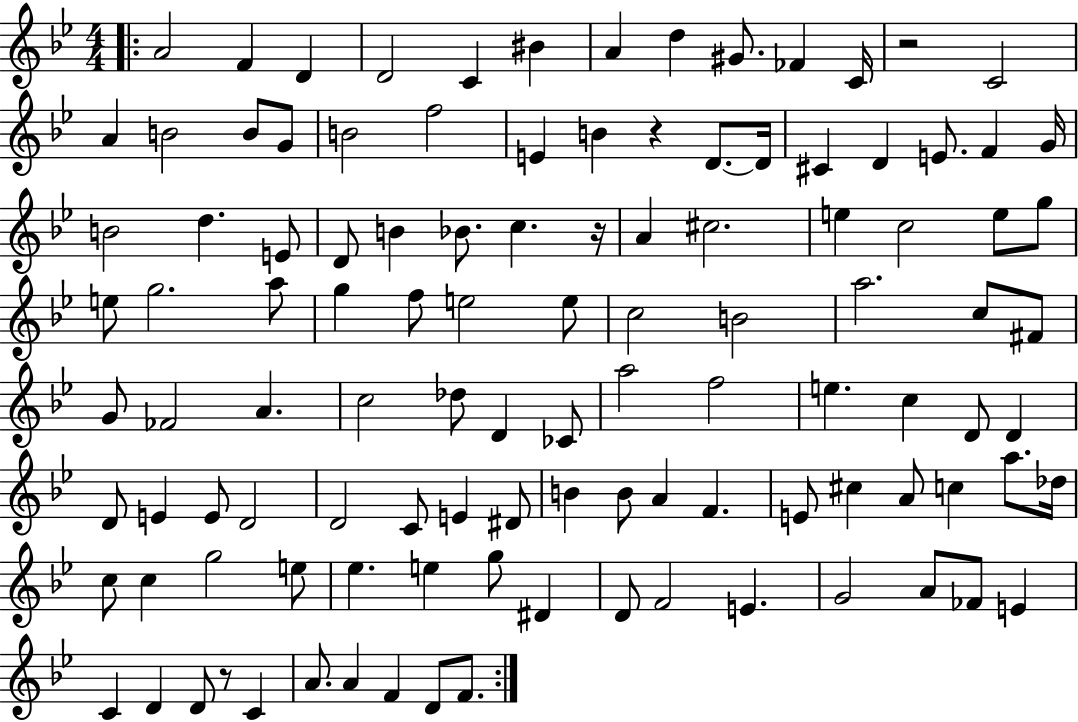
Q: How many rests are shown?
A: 4